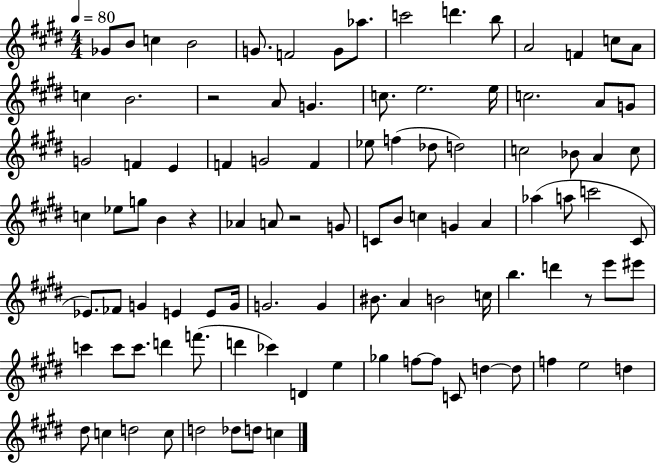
Gb4/e B4/e C5/q B4/h G4/e. F4/h G4/e Ab5/e. C6/h D6/q. B5/e A4/h F4/q C5/e A4/e C5/q B4/h. R/h A4/e G4/q. C5/e. E5/h. E5/s C5/h. A4/e G4/e G4/h F4/q E4/q F4/q G4/h F4/q Eb5/e F5/q Db5/e D5/h C5/h Bb4/e A4/q C5/e C5/q Eb5/e G5/e B4/q R/q Ab4/q A4/e R/h G4/e C4/e B4/e C5/q G4/q A4/q Ab5/q A5/e C6/h C#4/e Eb4/e. Fb4/e G4/q E4/q E4/e G4/s G4/h. G4/q B#4/e. A4/q B4/h C5/s B5/q. D6/q R/e E6/e E#6/e C6/q C6/e C6/e. D6/q F6/e. D6/q Cb6/q D4/q E5/q Gb5/q F5/e F5/e C4/e D5/q D5/e F5/q E5/h D5/q D#5/e C5/q D5/h C5/e D5/h Db5/e D5/e C5/q